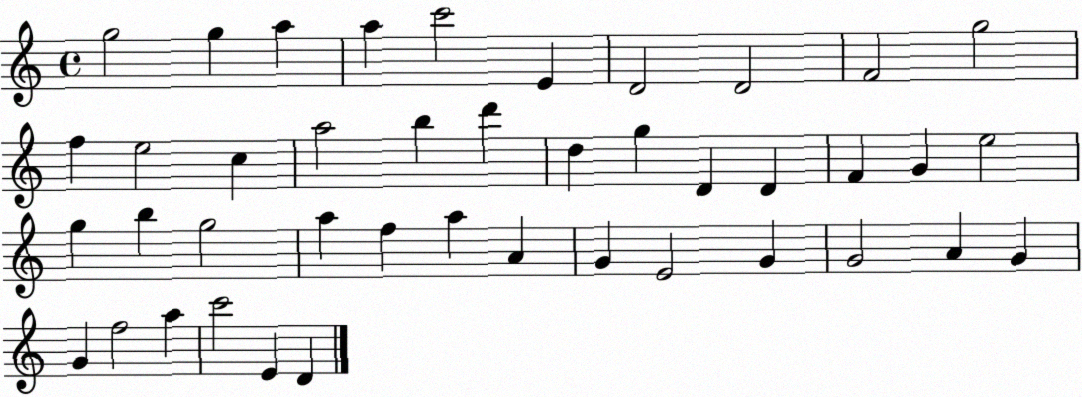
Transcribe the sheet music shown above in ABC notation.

X:1
T:
M:C
L:1/8
K:C
g4 g2 a2 | a2 c'4 E2 | D4 D4 | F4 g4 |
f2 e4 c2 | a4 b2 d'2 | d2 g2 D2 D2 | F2 G2 e4 |
g2 b2 g4 | a2 f2 a2 A2 | G2 E4 G2 | G4 A2 G2 |
G2 f4 a2 | c'4 E2 D2 |]